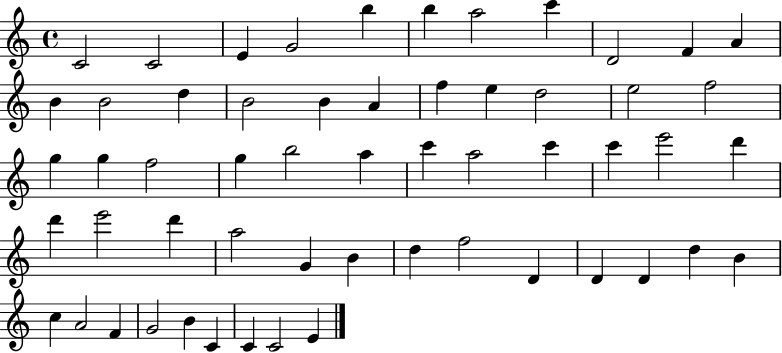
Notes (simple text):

C4/h C4/h E4/q G4/h B5/q B5/q A5/h C6/q D4/h F4/q A4/q B4/q B4/h D5/q B4/h B4/q A4/q F5/q E5/q D5/h E5/h F5/h G5/q G5/q F5/h G5/q B5/h A5/q C6/q A5/h C6/q C6/q E6/h D6/q D6/q E6/h D6/q A5/h G4/q B4/q D5/q F5/h D4/q D4/q D4/q D5/q B4/q C5/q A4/h F4/q G4/h B4/q C4/q C4/q C4/h E4/q